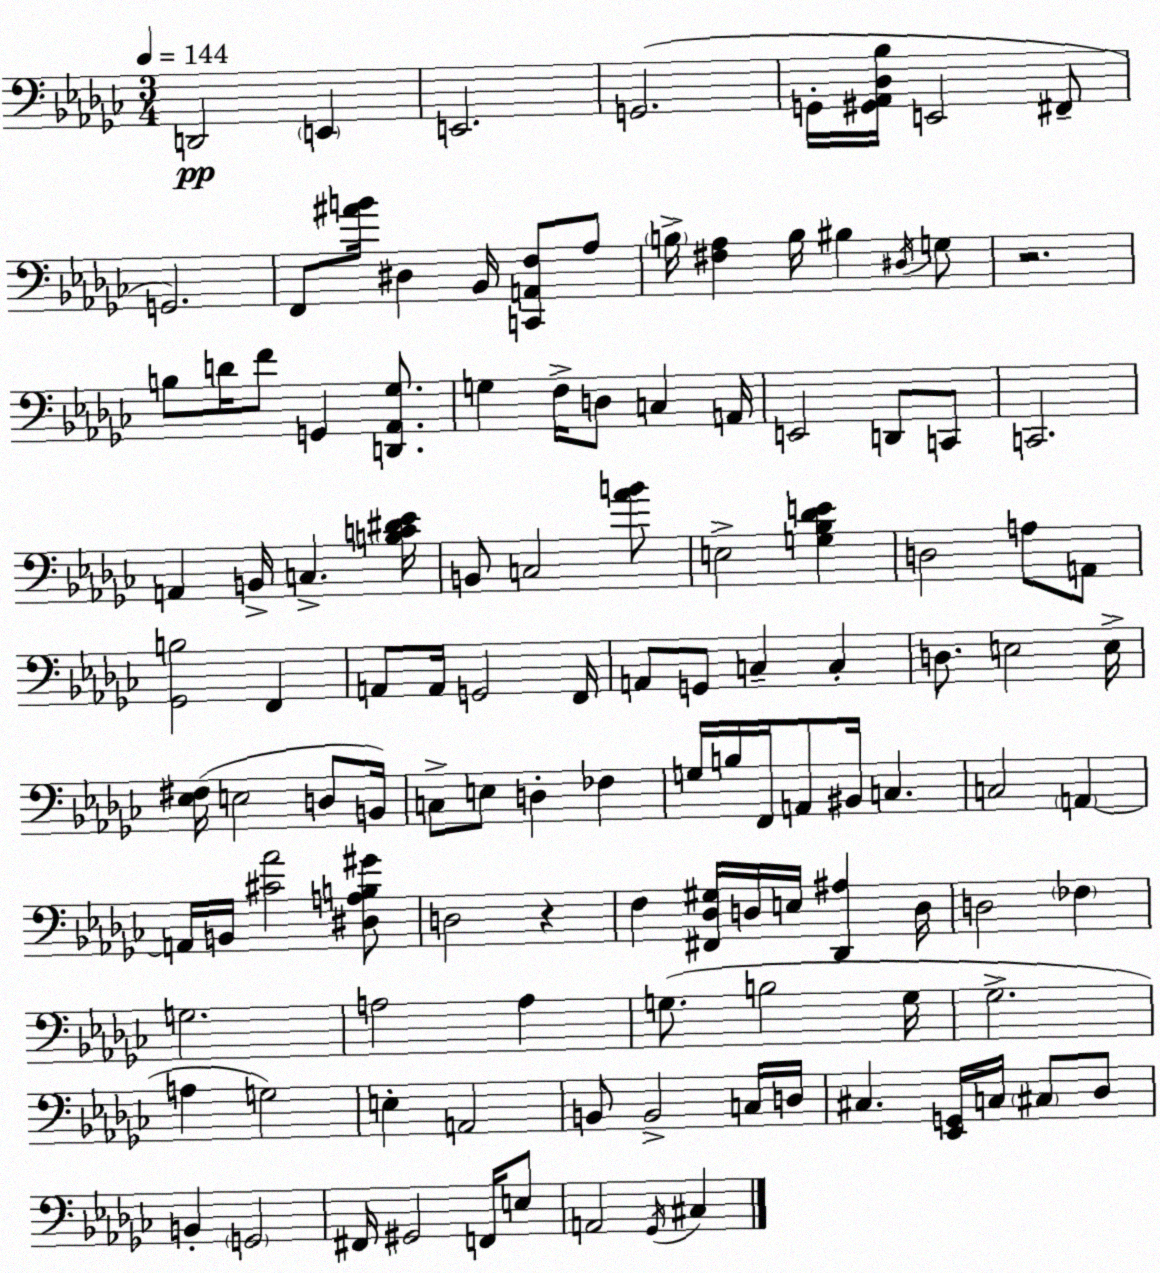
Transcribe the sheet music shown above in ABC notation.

X:1
T:
M:3/4
L:1/8
Q:1/4=144
K:Ebm clef=bass
!pp!=D,,4 =E,,2 | =E,,6 | (=G,,6 | .=G,,/2 [^G,,A,,D,B,]/2 =E,,4 !tenuto!^F,, |
=G,,6) | F,, [^A=B]/2 ^D,2 _B,,/2 [=C,,=A,,F,] _A, | !accent!=B,/2 [^F,A,]2 =B,/2 ^B,2 {/^D,/2} =G, | z6 |
=B, =D/2 F =G,,2 [=D,,A,,_G,]3/2 | =G,2 !accent!F,/2 =D, =C,2 =A,,/2 | =E,,4 =D,, =C,, | =C,,6 |
=A,,2 !accent!=B,,/2 !accent!=C,3 [=B,=C^DE]/2 | =B,, =C,4 [A=B] | !accent!=E,4 [=G,B,D=E]2 | =D,4 =A, =A,, |
[G,,=B,]4 F,,2 | =A,, =A,,/2 =G,,4 F,,/2 | =A,, =G,, !tenuto!=C,2 .=C,2 | =D,3/2 =E,4 !accent!=E,/2 |
([E,^F,]/2 =E,4 =D, =B,,/2) | !accent!=C, =E, .=D,2 _F,2 | =G,/2 =B,/2 F,,/2 =A,, ^B,,/2 =C,3 | =C,4 =A,,2- |
=A,,/2 =B,,/2 [^C_A]4 [^D,=A,=B,^G] | =D,4 z2 | F,2 [^F,,D,^G,]/2 =D,/2 =E,/2 [_D,,^A,]2 =D,/2 | =D,4 _F,2 |
=G,6 | =A,4 =A,2 | (=G,3/2 =B,4 =G,/2 | !accent!G,6 |
=A,2 =G,4) | .=E,2 =A,,4 | =B,, !accent!=B,,4 =C,/2 =D,/2 | ^C,3 [E,,=G,,]/2 =C,/2 ^C, D, |
.=B,,2 =G,,4 | ^F,,/2 ^G,,4 =F,,/2 =E, | =A,,4 {/G,,/2} ^C,2 |]